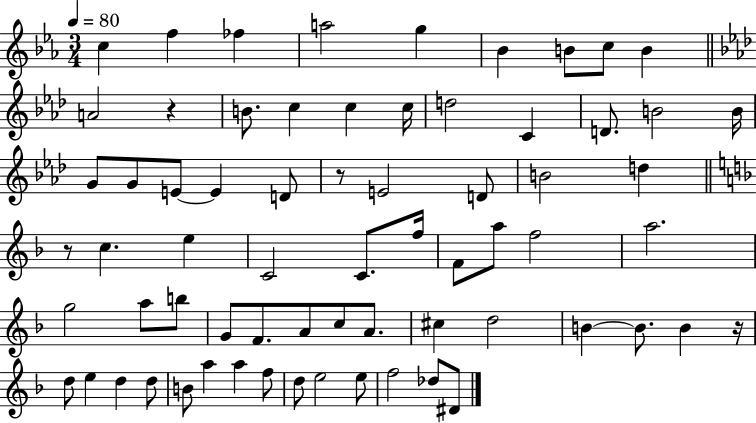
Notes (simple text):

C5/q F5/q Fb5/q A5/h G5/q Bb4/q B4/e C5/e B4/q A4/h R/q B4/e. C5/q C5/q C5/s D5/h C4/q D4/e. B4/h B4/s G4/e G4/e E4/e E4/q D4/e R/e E4/h D4/e B4/h D5/q R/e C5/q. E5/q C4/h C4/e. F5/s F4/e A5/e F5/h A5/h. G5/h A5/e B5/e G4/e F4/e. A4/e C5/e A4/e. C#5/q D5/h B4/q B4/e. B4/q R/s D5/e E5/q D5/q D5/e B4/e A5/q A5/q F5/e D5/e E5/h E5/e F5/h Db5/e D#4/e